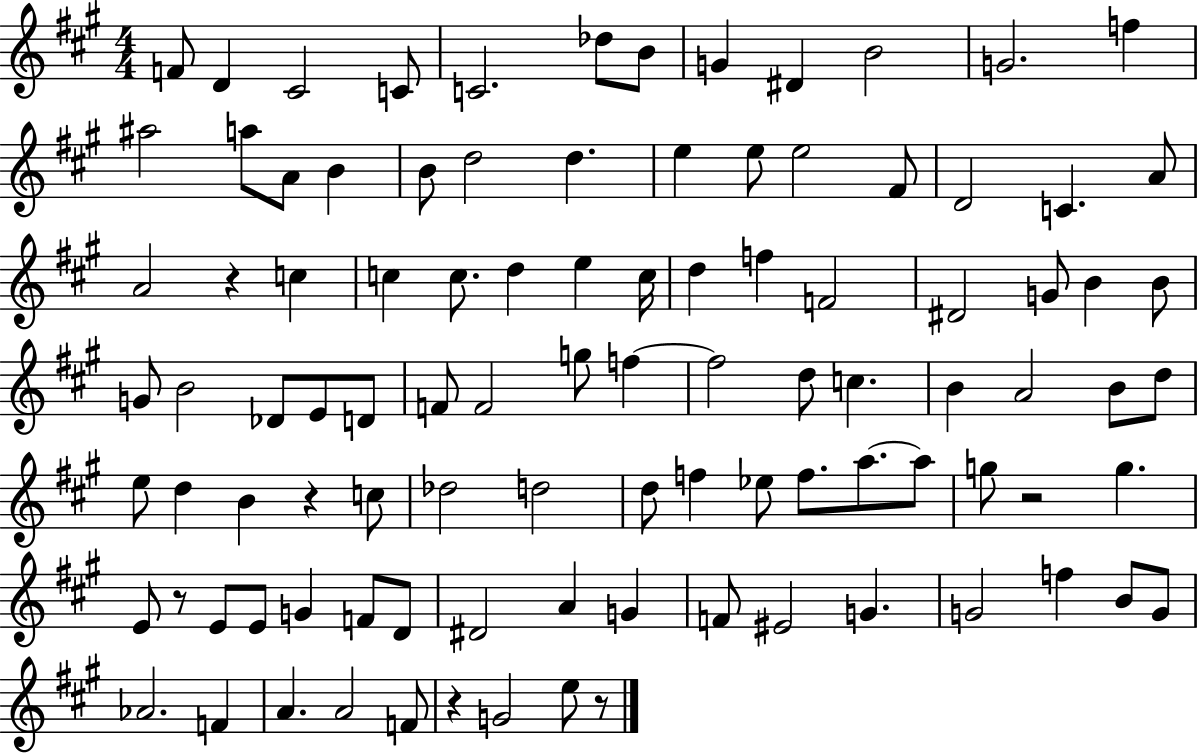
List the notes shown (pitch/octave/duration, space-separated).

F4/e D4/q C#4/h C4/e C4/h. Db5/e B4/e G4/q D#4/q B4/h G4/h. F5/q A#5/h A5/e A4/e B4/q B4/e D5/h D5/q. E5/q E5/e E5/h F#4/e D4/h C4/q. A4/e A4/h R/q C5/q C5/q C5/e. D5/q E5/q C5/s D5/q F5/q F4/h D#4/h G4/e B4/q B4/e G4/e B4/h Db4/e E4/e D4/e F4/e F4/h G5/e F5/q F5/h D5/e C5/q. B4/q A4/h B4/e D5/e E5/e D5/q B4/q R/q C5/e Db5/h D5/h D5/e F5/q Eb5/e F5/e. A5/e. A5/e G5/e R/h G5/q. E4/e R/e E4/e E4/e G4/q F4/e D4/e D#4/h A4/q G4/q F4/e E#4/h G4/q. G4/h F5/q B4/e G4/e Ab4/h. F4/q A4/q. A4/h F4/e R/q G4/h E5/e R/e